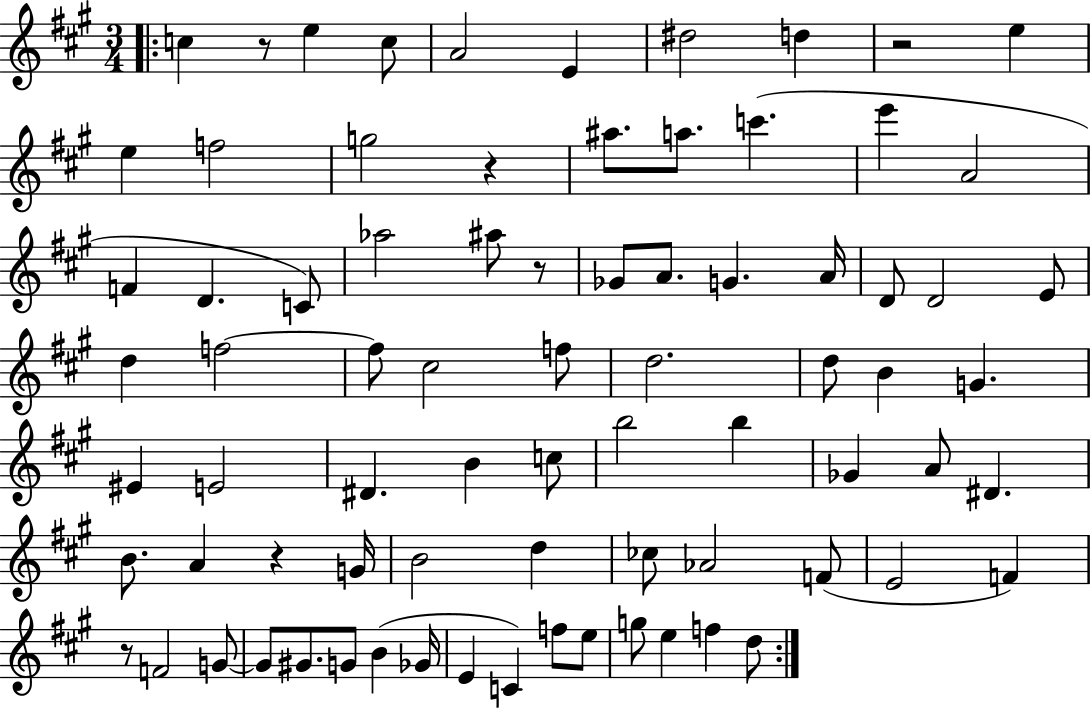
C5/q R/e E5/q C5/e A4/h E4/q D#5/h D5/q R/h E5/q E5/q F5/h G5/h R/q A#5/e. A5/e. C6/q. E6/q A4/h F4/q D4/q. C4/e Ab5/h A#5/e R/e Gb4/e A4/e. G4/q. A4/s D4/e D4/h E4/e D5/q F5/h F5/e C#5/h F5/e D5/h. D5/e B4/q G4/q. E#4/q E4/h D#4/q. B4/q C5/e B5/h B5/q Gb4/q A4/e D#4/q. B4/e. A4/q R/q G4/s B4/h D5/q Cb5/e Ab4/h F4/e E4/h F4/q R/e F4/h G4/e G4/e G#4/e. G4/e B4/q Gb4/s E4/q C4/q F5/e E5/e G5/e E5/q F5/q D5/e